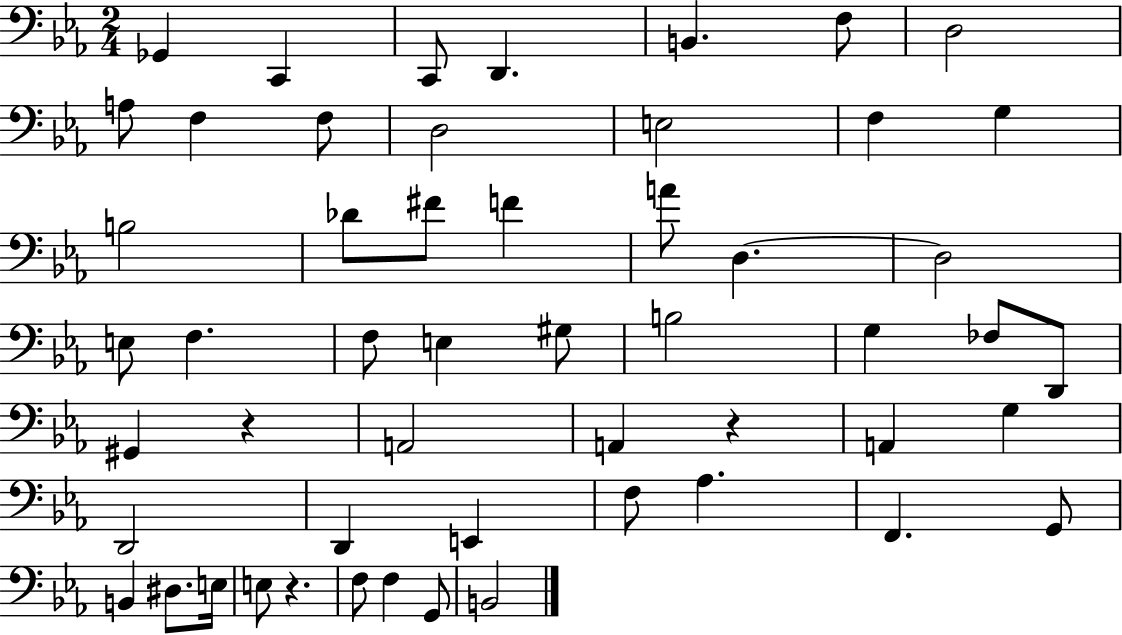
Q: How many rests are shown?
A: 3